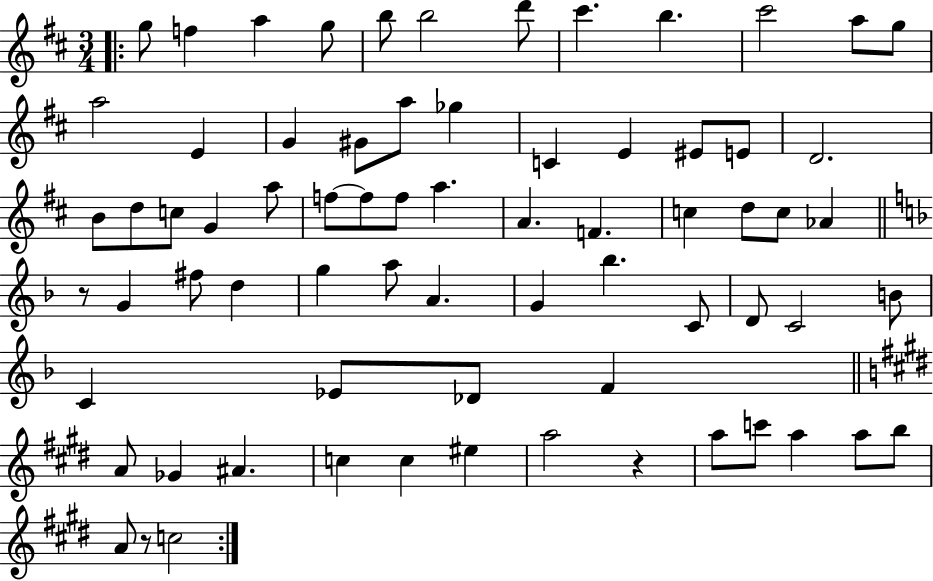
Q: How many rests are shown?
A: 3